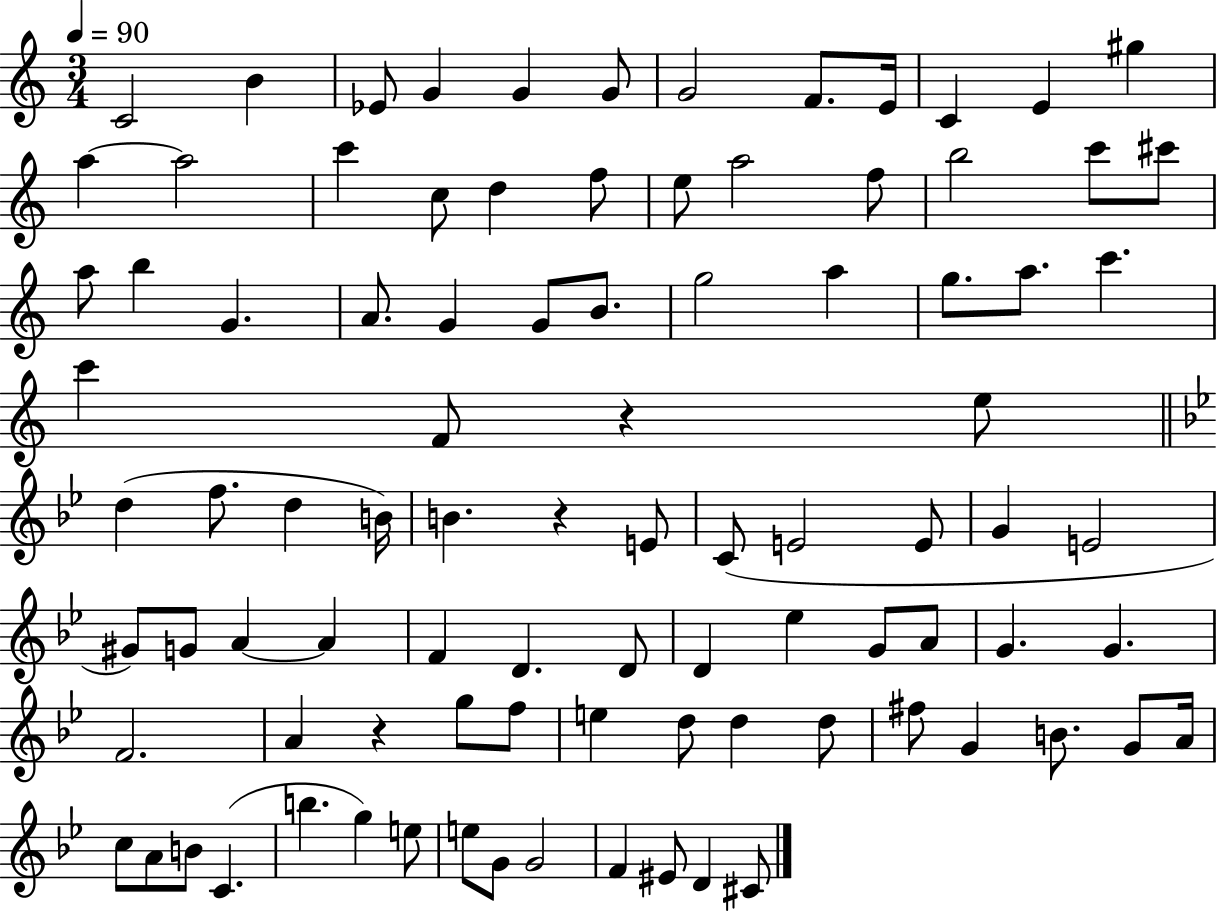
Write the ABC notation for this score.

X:1
T:
M:3/4
L:1/8
Q:1/4=90
K:C
C4 B2 | _E G2 G2 G | G4 F3/2 E/2 | C2 E2 ^g2 |
a2- a4 | c'2 c d2 f | e a4 f | b4 c' ^c' |
a b2 G3 | A3/2 G2 G B3/2 | g4 a2 | g3/2 a3/2 c'3 |
c'2 F z2 e ||
K:Bb
(d2 f3/2 d2 =B/2) | =B3 z2 =E | (C =E4 =E | G2 =E4 |
^G) =G A2- A2 | F2 D3 D | D2 e2 G A | G3 G3 |
F6 | A2 z2 g f | =e2 d d2 d | ^f G2 =B3/2 G A/2 |
c A =B (C3 | =b3 g2) =e | =e G G4 | F2 ^E D2 ^C |]